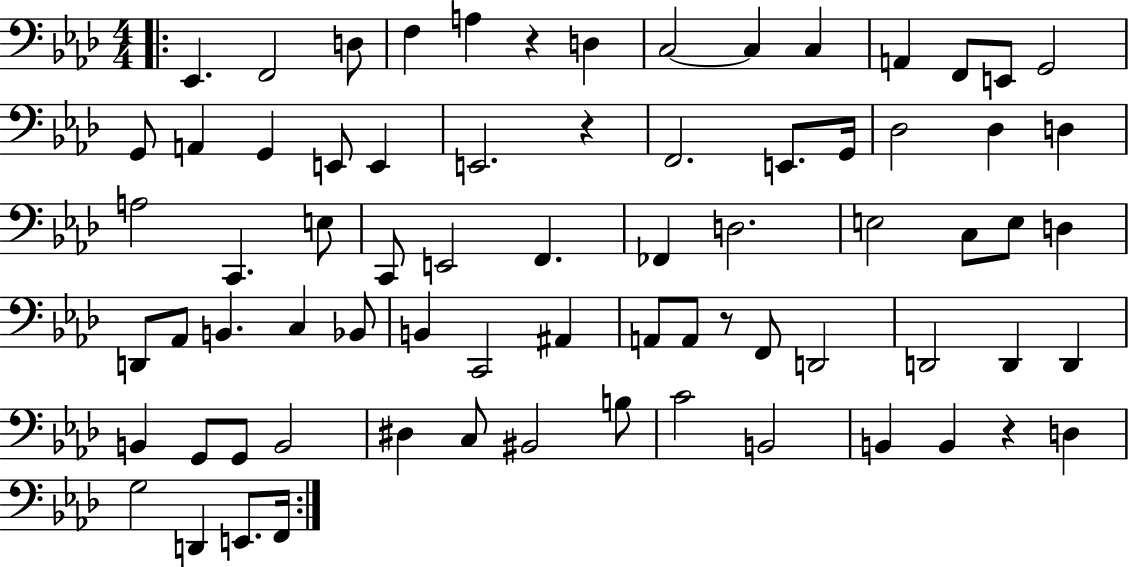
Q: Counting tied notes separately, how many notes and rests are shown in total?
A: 73